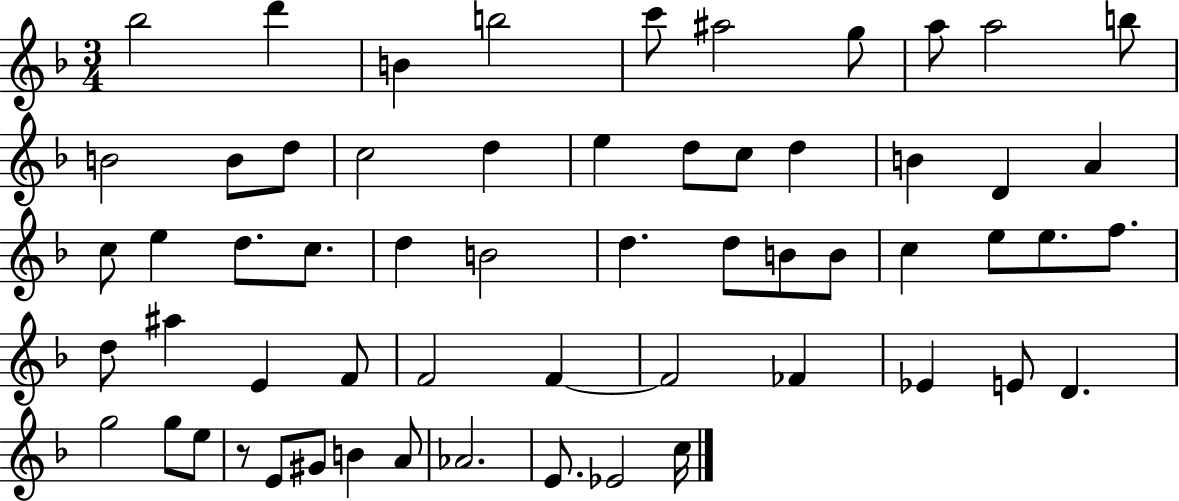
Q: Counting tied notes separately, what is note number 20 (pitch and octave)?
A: B4